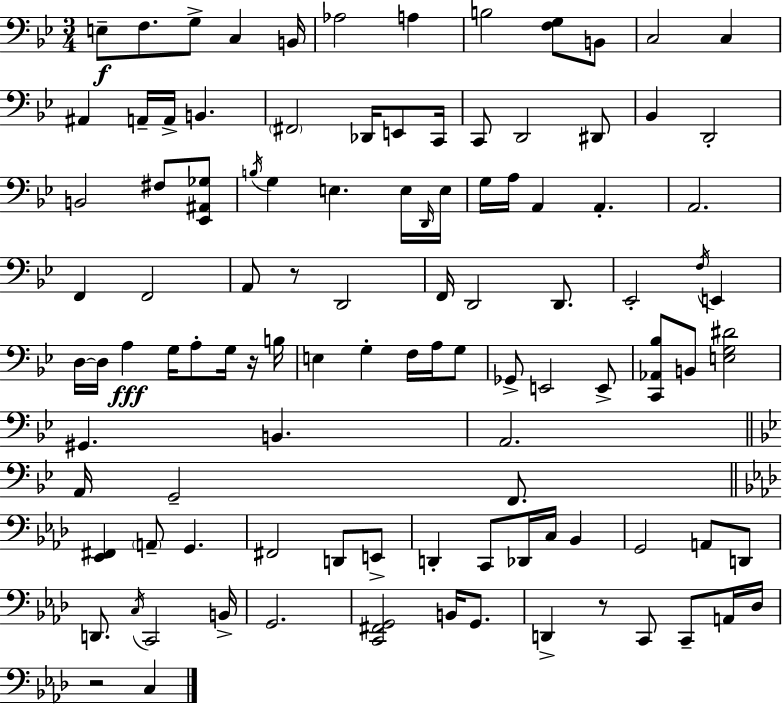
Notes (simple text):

E3/e F3/e. G3/e C3/q B2/s Ab3/h A3/q B3/h [F3,G3]/e B2/e C3/h C3/q A#2/q A2/s A2/s B2/q. F#2/h Db2/s E2/e C2/s C2/e D2/h D#2/e Bb2/q D2/h B2/h F#3/e [Eb2,A#2,Gb3]/e {B3/s} G3/q E3/q. E3/s {D2/s} E3/s G3/s A3/s A2/q A2/q. A2/h. F2/q F2/h A2/e R/e D2/h F2/s D2/h D2/e. Eb2/h {F3/s} E2/q D3/s D3/s A3/q G3/s A3/e G3/s R/s B3/s E3/q G3/q F3/s A3/s G3/e Gb2/e E2/h E2/e [C2,Ab2,Bb3]/e B2/e [E3,G3,D#4]/h G#2/q. B2/q. A2/h. A2/s G2/h F2/e. [Eb2,F#2]/q A2/e G2/q. F#2/h D2/e E2/e D2/q C2/e Db2/s C3/s Bb2/q G2/h A2/e D2/e D2/e. {C3/s} C2/h B2/s G2/h. [C2,F#2,G2]/h B2/s G2/e. D2/q R/e C2/e C2/e A2/s Db3/s R/h C3/q